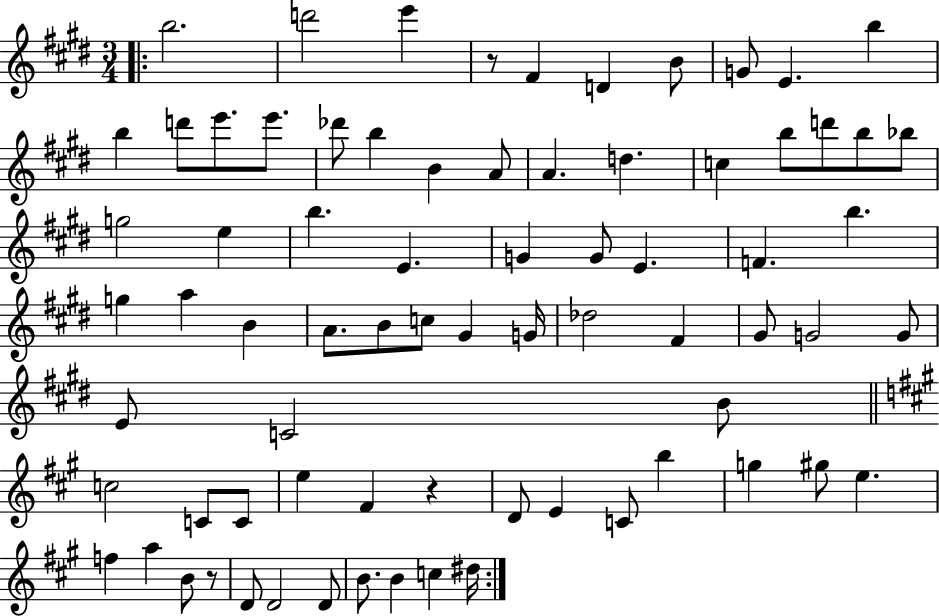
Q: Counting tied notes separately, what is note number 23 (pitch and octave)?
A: B5